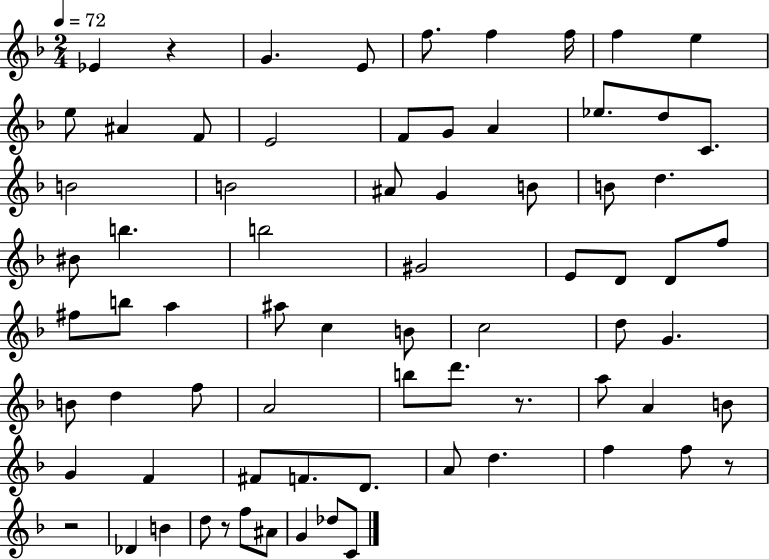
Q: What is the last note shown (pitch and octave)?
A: C4